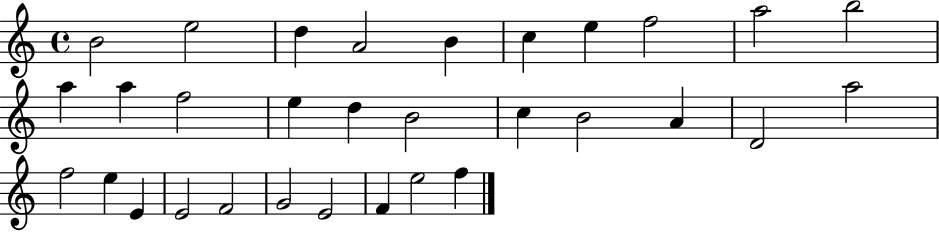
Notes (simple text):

B4/h E5/h D5/q A4/h B4/q C5/q E5/q F5/h A5/h B5/h A5/q A5/q F5/h E5/q D5/q B4/h C5/q B4/h A4/q D4/h A5/h F5/h E5/q E4/q E4/h F4/h G4/h E4/h F4/q E5/h F5/q